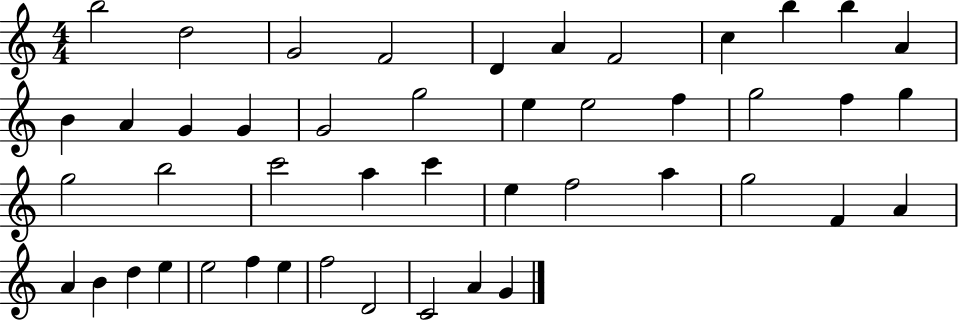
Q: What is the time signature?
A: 4/4